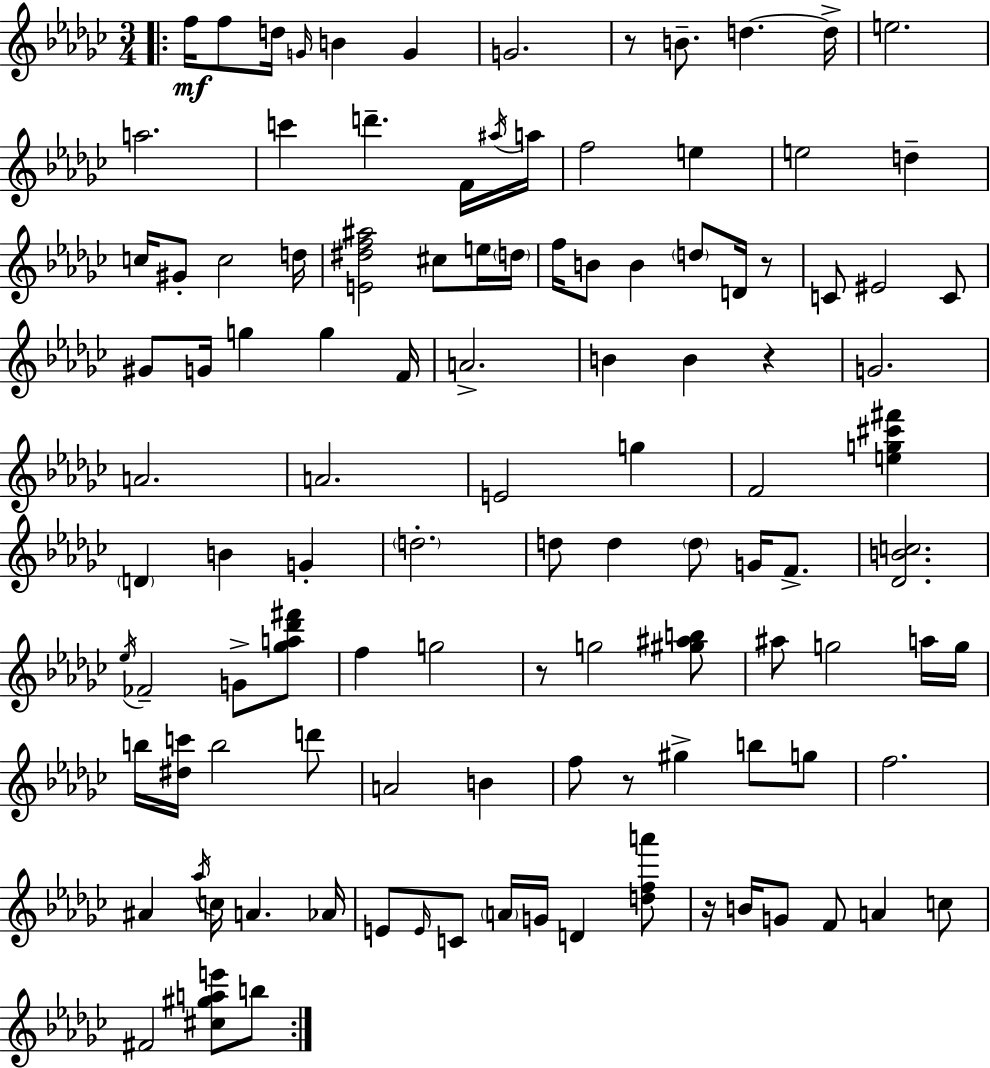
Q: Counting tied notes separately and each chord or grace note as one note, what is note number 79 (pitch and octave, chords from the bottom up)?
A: A4